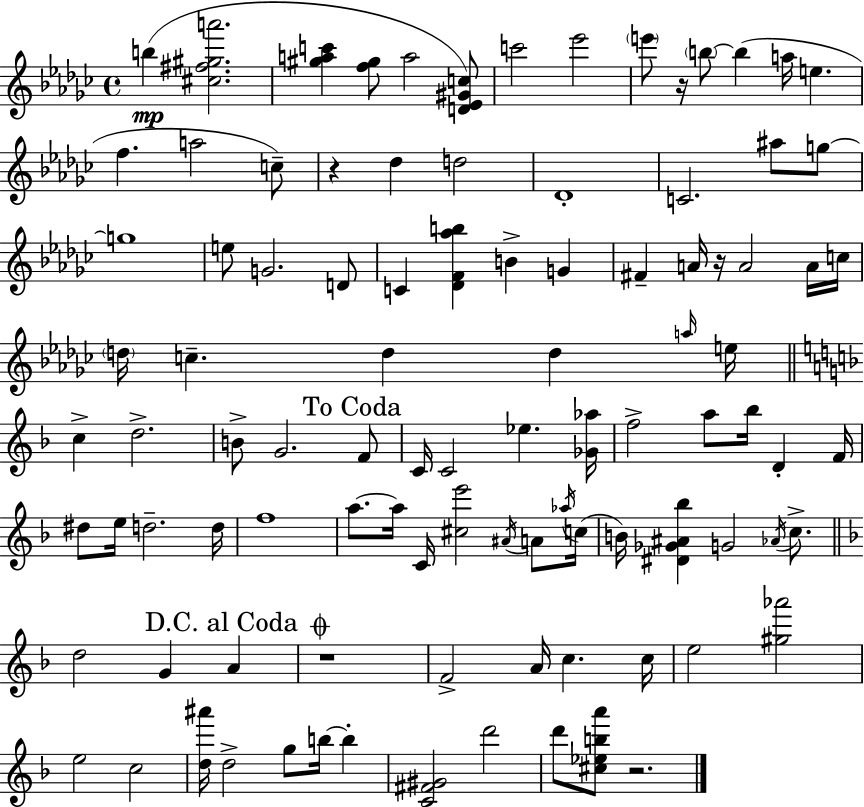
{
  \clef treble
  \time 4/4
  \defaultTimeSignature
  \key ees \minor
  b''4(\mp <cis'' fis'' gis'' a'''>2. | <gis'' a'' c'''>4 <f'' gis''>8 a''2 <d' ees' gis' c''>8) | c'''2 ees'''2 | \parenthesize e'''8 r16 \parenthesize b''8~ b''4( a''16 e''4. | \break f''4. a''2 c''8--) | r4 des''4 d''2 | des'1-. | c'2. ais''8 g''8~ | \break g''1 | e''8 g'2. d'8 | c'4 <des' f' aes'' b''>4 b'4-> g'4 | fis'4-- a'16 r16 a'2 a'16 c''16 | \break \parenthesize d''16 c''4.-- d''4 d''4 \grace { a''16 } e''16 | \bar "||" \break \key f \major c''4-> d''2.-> | b'8-> g'2. f'8 | \once \override Score.RehearsalMark.break-visibility = #begin-of-line-invisible \once \override Score.RehearsalMark.self-alignment-X = #RIGHT \mark "To Coda" c'16 c'2 ees''4. <ges' aes''>16 | f''2-> a''8 bes''16 d'4-. f'16 | \break dis''8 e''16 d''2.-- d''16 | f''1 | a''8.~ a''16 c'16 <cis'' e'''>2 \acciaccatura { ais'16 } a'8 \acciaccatura { aes''16 }( c''16 | b'16) <dis' ges' ais' bes''>4 g'2 \acciaccatura { aes'16 } c''8.-> | \break \bar "||" \break \key f \major d''2 g'4 a'4 | \once \override Score.RehearsalMark.break-visibility = #begin-of-line-invisible \once \override Score.RehearsalMark.self-alignment-X = #RIGHT \mark "D.C. al Coda" <>^\markup { \musicglyph "scripts.coda" } r1 | f'2-> a'16 c''4. c''16 | e''2 <gis'' aes'''>2 | \break e''2 c''2 | <d'' ais'''>16 d''2-> g''8 b''16~ b''4-. | <c' fis' gis'>2 d'''2 | d'''8 <cis'' ees'' b'' a'''>8 r2. | \break \bar "|."
}